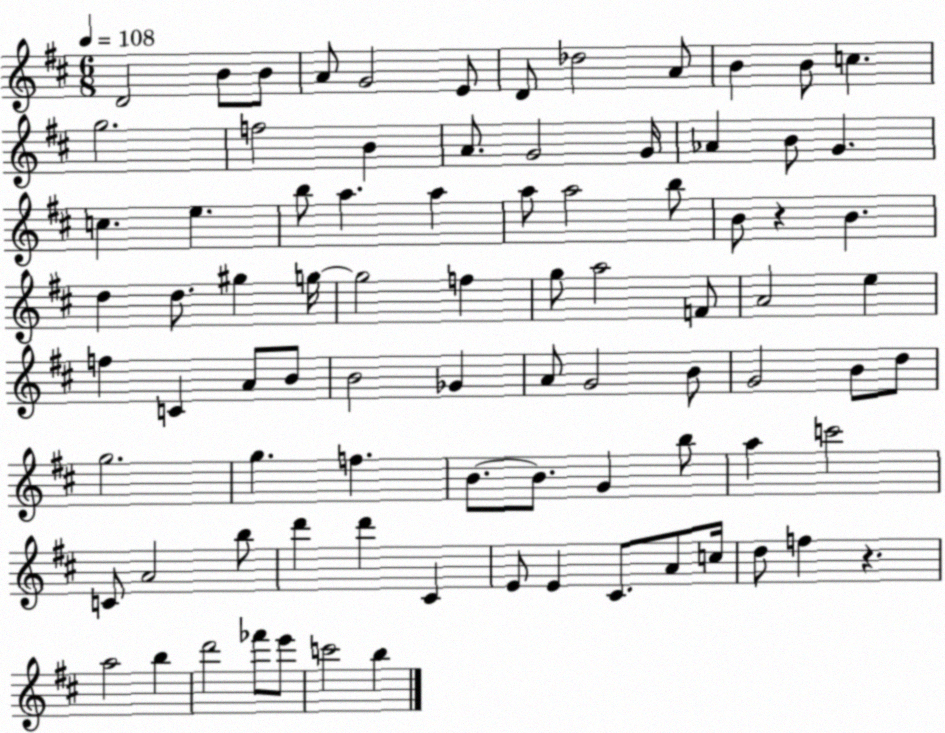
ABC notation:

X:1
T:
M:6/8
L:1/8
Q:1/4=108
K:D
D4 B B | A G4 E | D _d4 A | B2 B =c3 |
g6 | =f4 B2 | A3/2 G4 G/2 | _A2 B G3 |
=c3 e3 | b a3 a2 | a a4 b | B z2 B3 |
d2 d3/2 ^g2 =g/2- | g4 =f2 | g a4 =F | A4 e2 |
=f2 =C2 A B | B4 _G2 | A G4 B | G4 B d |
g6 | g3 =f3 | B3/2- B3/2 G2 b | a2 =c'4 |
=C A4 b | d'2 d'2 C2 | E E2 C3/2 A =c/2 | d =f2 z3 |
a4 b2 | d'4 _f' e' | =c'4 b2 |]